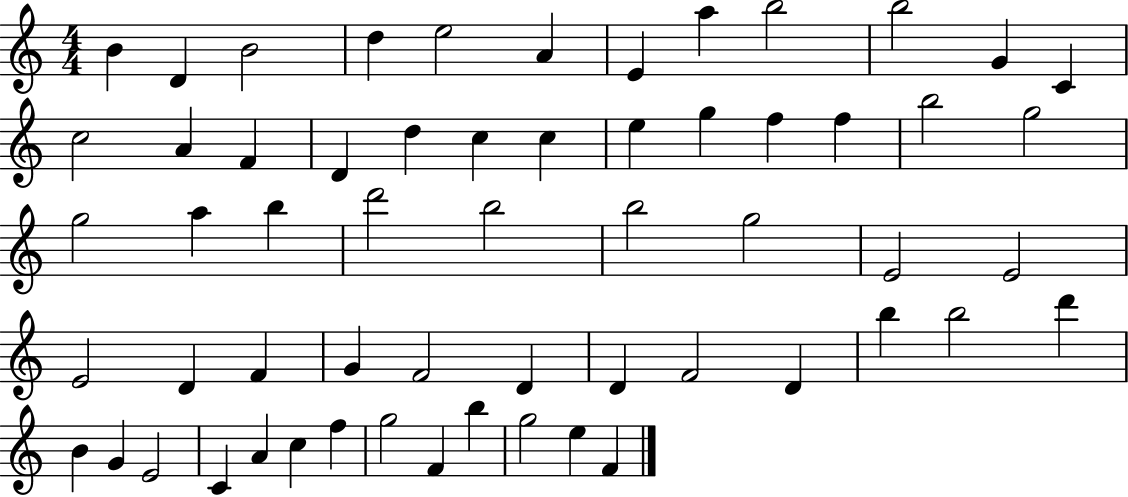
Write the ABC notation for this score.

X:1
T:
M:4/4
L:1/8
K:C
B2 D2 B4 | d2 e4 A2 | E2 a2 b4 | b4 G2 C2 |
c4 A2 F2 | D2 d2 c2 c2 | e2 g2 f2 f2 | b4 g4 |
g4 a2 b2 | d'4 b4 | b4 g4 | E4 E4 |
E4 D2 F2 | G2 F4 D2 | D2 F4 D2 | b2 b4 d'2 |
B2 G2 E4 | C2 A2 c2 f2 | g4 F2 b2 | g4 e2 F2 |]